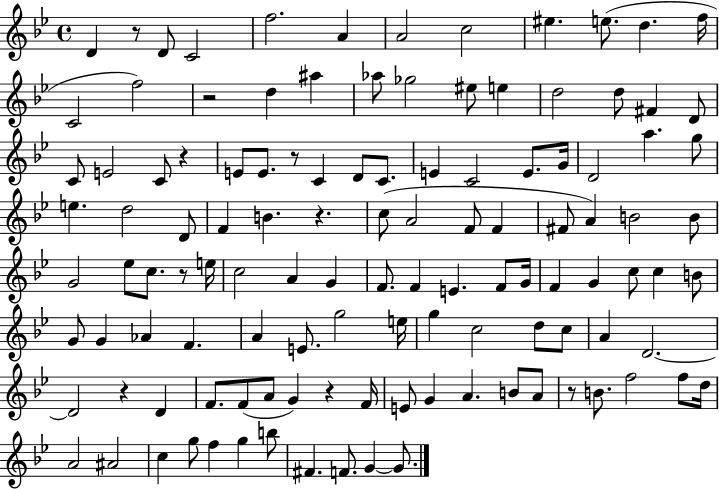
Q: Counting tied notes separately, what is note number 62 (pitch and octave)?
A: F4